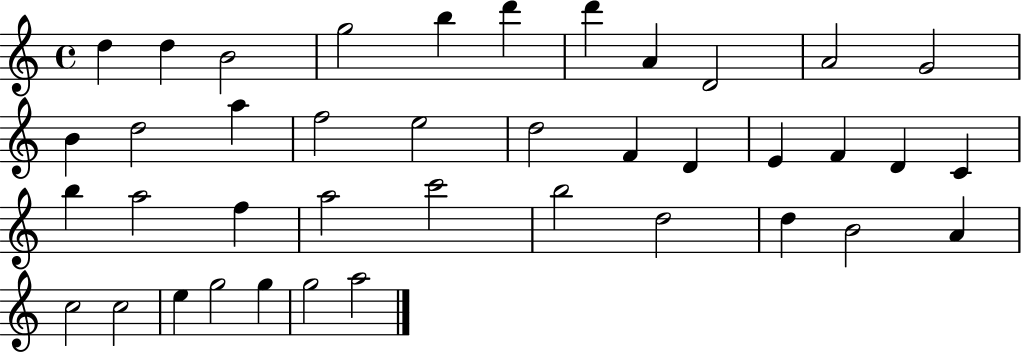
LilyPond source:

{
  \clef treble
  \time 4/4
  \defaultTimeSignature
  \key c \major
  d''4 d''4 b'2 | g''2 b''4 d'''4 | d'''4 a'4 d'2 | a'2 g'2 | \break b'4 d''2 a''4 | f''2 e''2 | d''2 f'4 d'4 | e'4 f'4 d'4 c'4 | \break b''4 a''2 f''4 | a''2 c'''2 | b''2 d''2 | d''4 b'2 a'4 | \break c''2 c''2 | e''4 g''2 g''4 | g''2 a''2 | \bar "|."
}